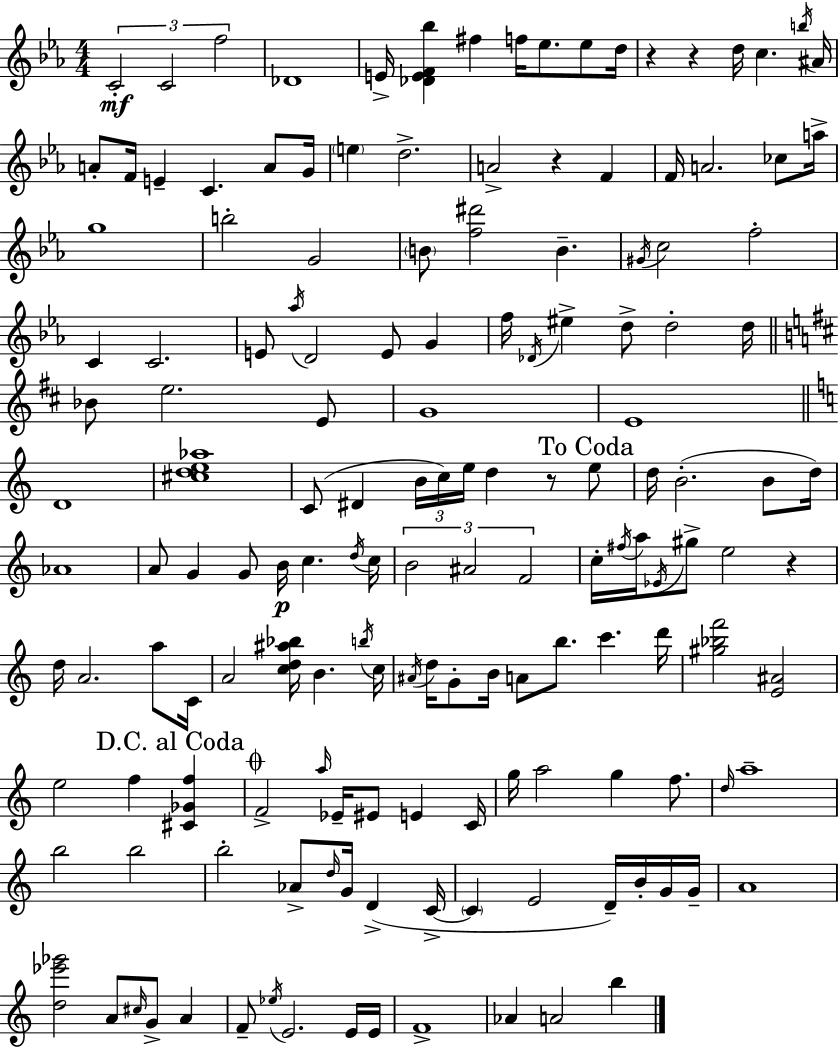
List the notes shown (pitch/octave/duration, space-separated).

3(C4/h C4/h F5/h) Db4/w E4/s [Db4,E4,F4,Bb5]/q F#5/q F5/s Eb5/e. Eb5/e D5/s R/q R/q D5/s C5/q. {B5/s} A#4/s A4/e F4/s E4/q C4/q. A4/e G4/s E5/q D5/h. A4/h R/q F4/q F4/s A4/h. Cb5/e A5/s G5/w B5/h G4/h B4/e [F5,D#6]/h B4/q. {G#4/s} C5/h F5/h C4/q C4/h. E4/e {Ab5/s} D4/h E4/e G4/q F5/s {Db4/s} E#5/q D5/e D5/h D5/s Bb4/e E5/h. E4/e G4/w E4/w D4/w [C#5,D5,E5,Ab5]/w C4/e D#4/q 3(B4/s C5/s E5/s) D5/q R/e E5/e D5/s B4/h. B4/e D5/s Ab4/w A4/e G4/q G4/e B4/s C5/q. {D5/s} C5/s 3(B4/h A#4/h F4/h) C5/s {F#5/s} A5/s {Eb4/s} G#5/e E5/h R/q D5/s A4/h. A5/e C4/s A4/h [C5,D5,A#5,Bb5]/s B4/q. {B5/s} C5/s {A#4/s} D5/s G4/e B4/s A4/e B5/e. C6/q. D6/s [G#5,Bb5,F6]/h [E4,A#4]/h E5/h F5/q [C#4,Gb4,F5]/q F4/h {A5/s} Eb4/s E#4/e E4/q C4/s G5/s A5/h G5/q F5/e. {D5/s} A5/w B5/h B5/h B5/h Ab4/e {D5/s} G4/s D4/q C4/s C4/q E4/h D4/s B4/s G4/s G4/s A4/w [D5,Eb6,Gb6]/h A4/e {C#5/s} G4/e A4/q F4/e {Eb5/s} E4/h. E4/s E4/s F4/w Ab4/q A4/h B5/q